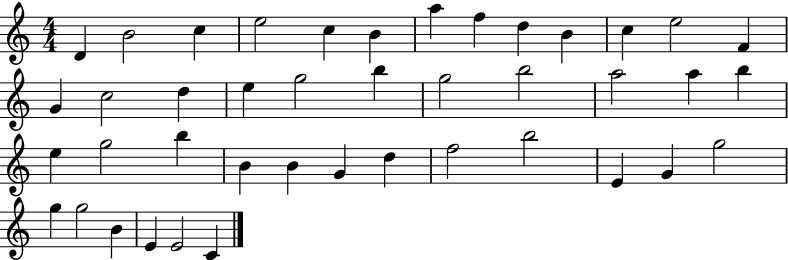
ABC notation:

X:1
T:
M:4/4
L:1/8
K:C
D2 B4 c2 | e4 c2 B2 | a2 f2 d2 B2 | c2 e4 F2 |
G2 c4 d2 | e2 g4 b2 | g4 b4 | a4 a2 b2 |
e2 g4 b2 | B2 B2 G2 d2 | f4 b4 | E2 G2 g4 |
g2 g4 B2 | E2 E4 C2 |]